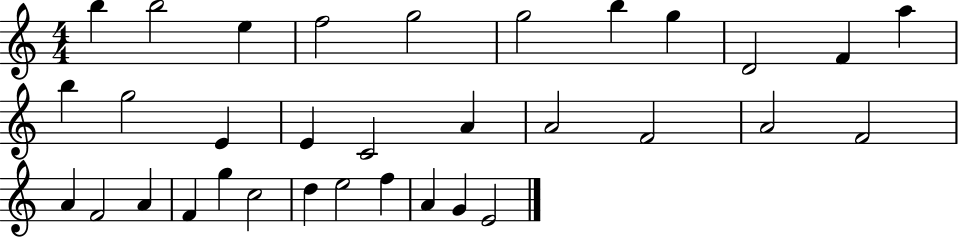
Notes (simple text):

B5/q B5/h E5/q F5/h G5/h G5/h B5/q G5/q D4/h F4/q A5/q B5/q G5/h E4/q E4/q C4/h A4/q A4/h F4/h A4/h F4/h A4/q F4/h A4/q F4/q G5/q C5/h D5/q E5/h F5/q A4/q G4/q E4/h